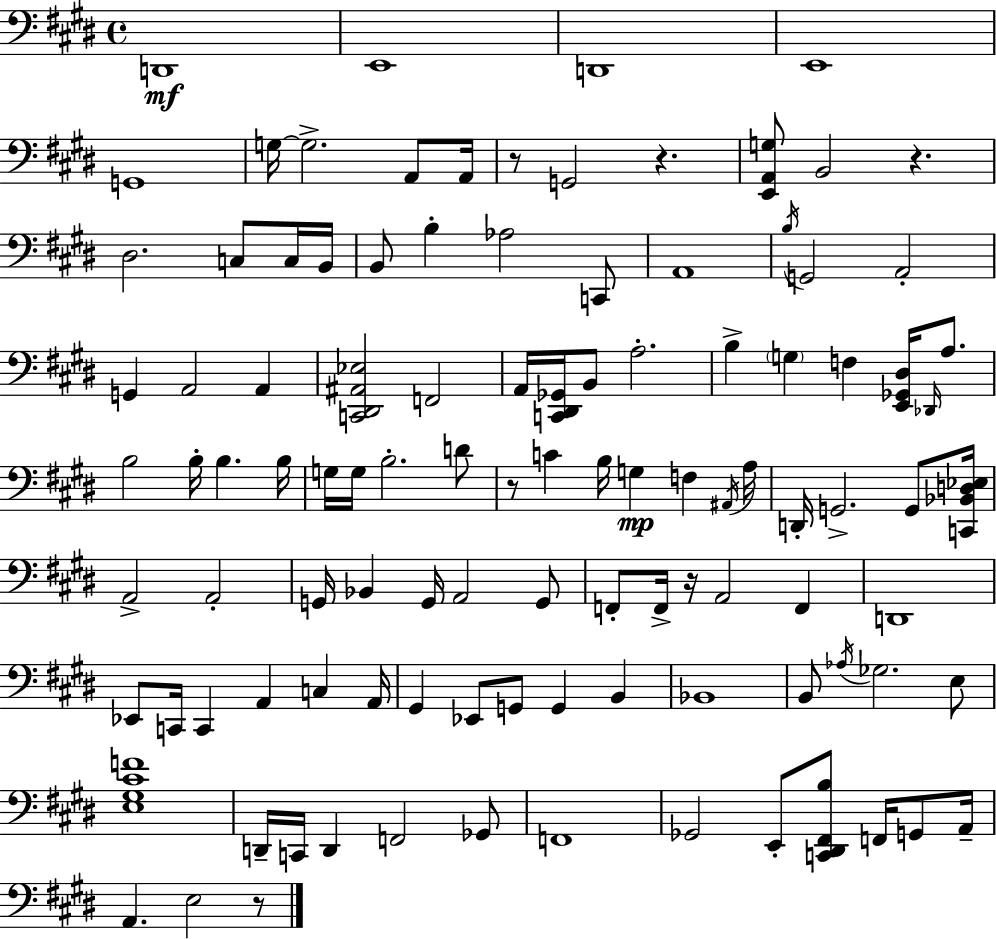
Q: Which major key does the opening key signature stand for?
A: E major